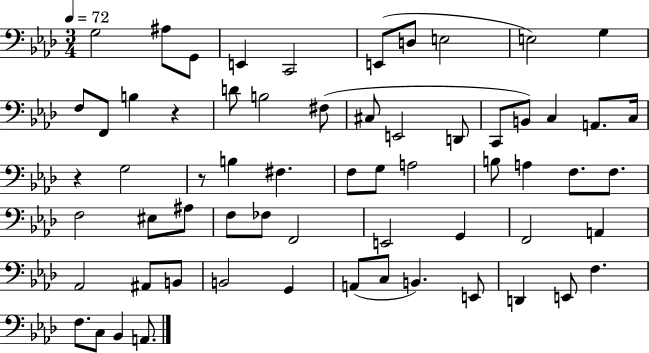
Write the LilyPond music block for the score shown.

{
  \clef bass
  \numericTimeSignature
  \time 3/4
  \key aes \major
  \tempo 4 = 72
  g2 ais8 g,8 | e,4 c,2 | e,8( d8 e2 | e2) g4 | \break f8 f,8 b4 r4 | d'8 b2 fis8( | cis8 e,2 d,8 | c,8 b,8) c4 a,8. c16 | \break r4 g2 | r8 b4 fis4. | f8 g8 a2 | b8 a4 f8. f8. | \break f2 eis8 ais8 | f8 fes8 f,2 | e,2 g,4 | f,2 a,4 | \break aes,2 ais,8 b,8 | b,2 g,4 | a,8( c8 b,4.) e,8 | d,4 e,8 f4. | \break f8. c8 bes,4 a,8. | \bar "|."
}